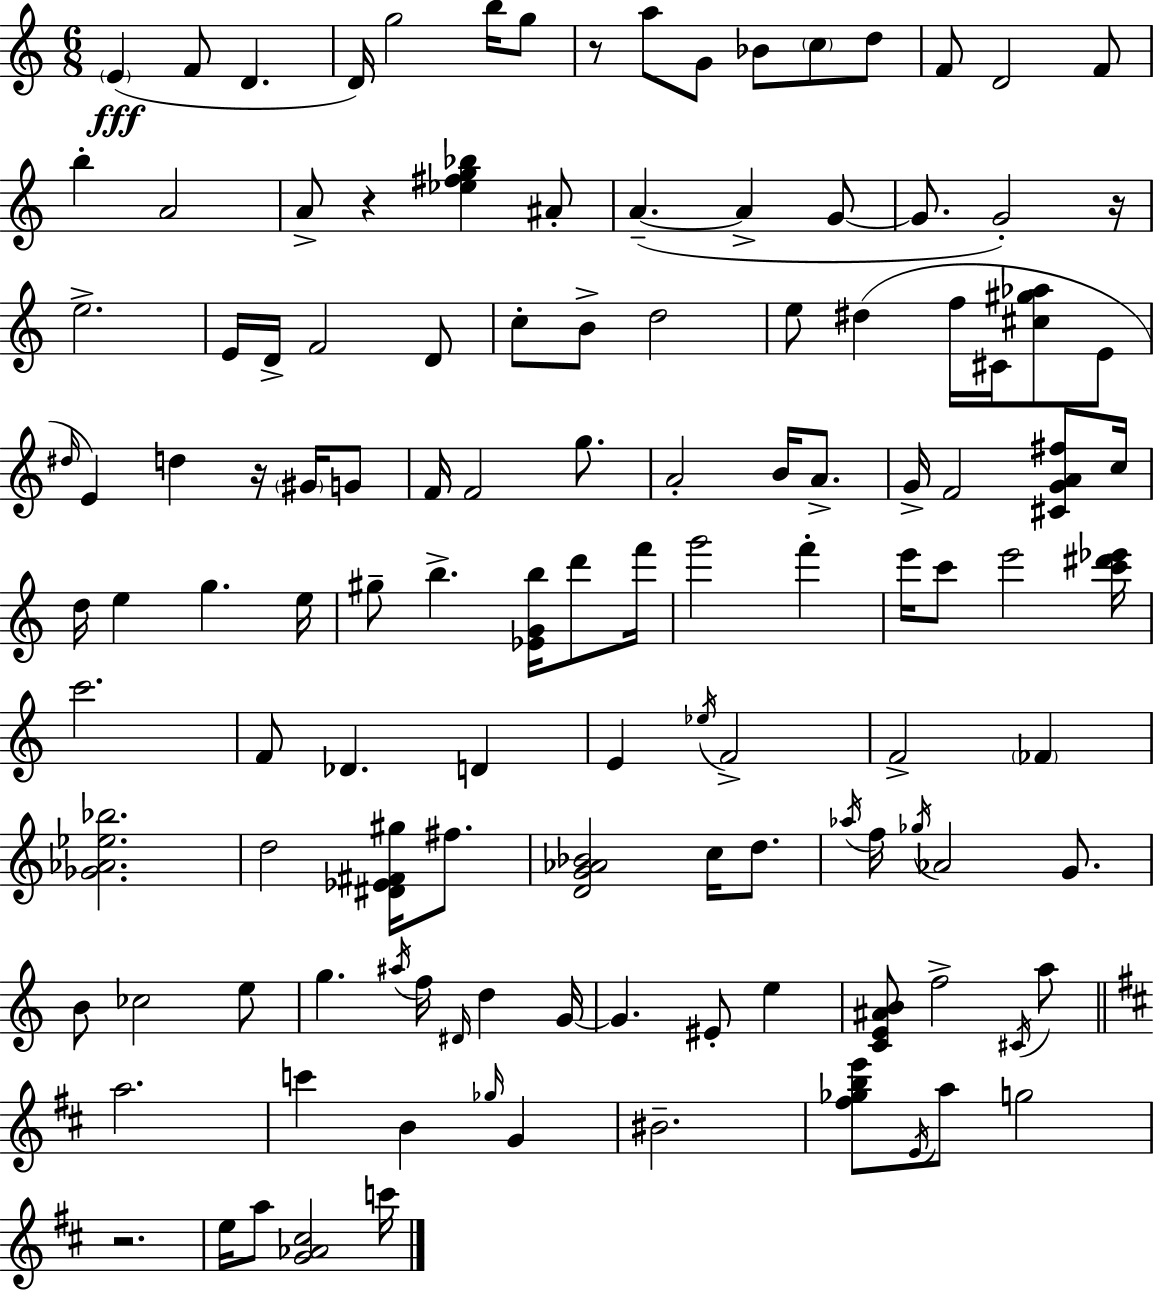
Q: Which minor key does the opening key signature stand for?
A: A minor